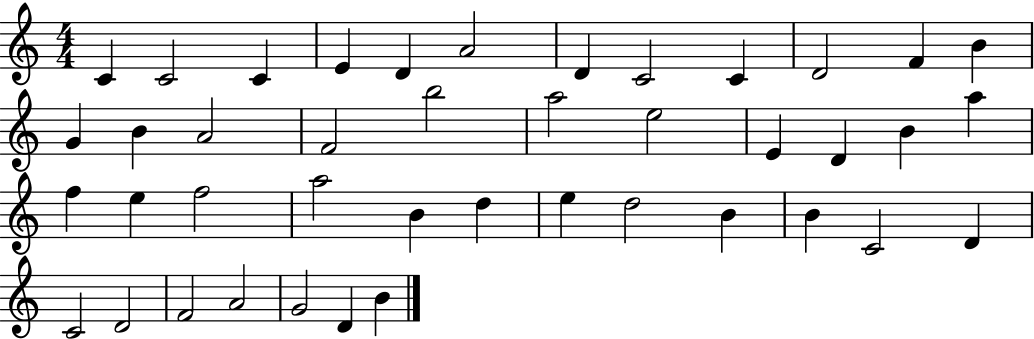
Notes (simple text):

C4/q C4/h C4/q E4/q D4/q A4/h D4/q C4/h C4/q D4/h F4/q B4/q G4/q B4/q A4/h F4/h B5/h A5/h E5/h E4/q D4/q B4/q A5/q F5/q E5/q F5/h A5/h B4/q D5/q E5/q D5/h B4/q B4/q C4/h D4/q C4/h D4/h F4/h A4/h G4/h D4/q B4/q